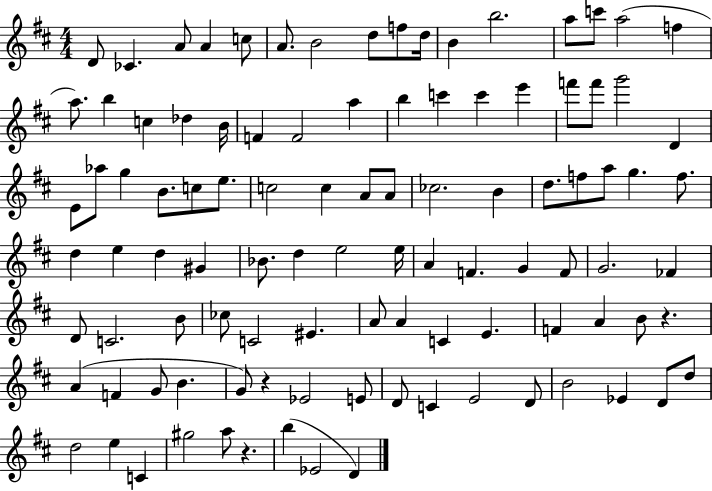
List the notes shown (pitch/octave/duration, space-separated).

D4/e Cb4/q. A4/e A4/q C5/e A4/e. B4/h D5/e F5/e D5/s B4/q B5/h. A5/e C6/e A5/h F5/q A5/e. B5/q C5/q Db5/q B4/s F4/q F4/h A5/q B5/q C6/q C6/q E6/q F6/e F6/e G6/h D4/q E4/e Ab5/e G5/q B4/e. C5/e E5/e. C5/h C5/q A4/e A4/e Cb5/h. B4/q D5/e. F5/e A5/e G5/q. F5/e. D5/q E5/q D5/q G#4/q Bb4/e. D5/q E5/h E5/s A4/q F4/q. G4/q F4/e G4/h. Fb4/q D4/e C4/h. B4/e Cb5/e C4/h E#4/q. A4/e A4/q C4/q E4/q. F4/q A4/q B4/e R/q. A4/q F4/q G4/e B4/q. G4/e R/q Eb4/h E4/e D4/e C4/q E4/h D4/e B4/h Eb4/q D4/e D5/e D5/h E5/q C4/q G#5/h A5/e R/q. B5/q Eb4/h D4/q